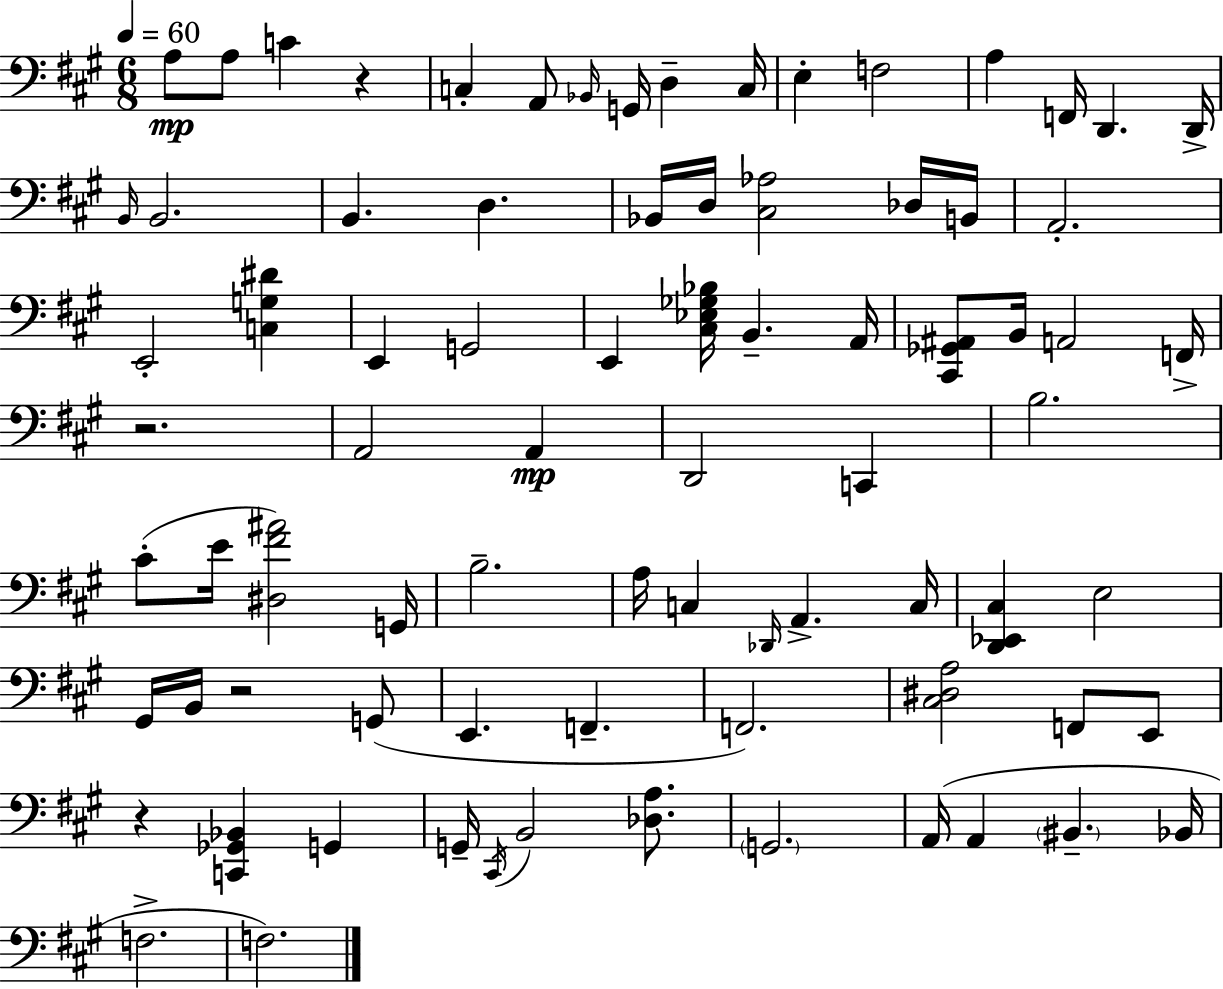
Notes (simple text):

A3/e A3/e C4/q R/q C3/q A2/e {Bb2/s} G2/s D3/q C3/s E3/q F3/h A3/q F2/s D2/q. D2/s {B2/s} B2/h. B2/q. D3/q. Bb2/s D3/s [C#3,Ab3]/h Db3/s B2/s A2/h. E2/h [C3,G3,D#4]/q E2/q G2/h E2/q [C#3,Eb3,Gb3,Bb3]/s B2/q. A2/s [C#2,Gb2,A#2]/e B2/s A2/h F2/s R/h. A2/h A2/q D2/h C2/q B3/h. C#4/e E4/s [D#3,F#4,A#4]/h G2/s B3/h. A3/s C3/q {Db2/s} A2/q. C3/s [D2,Eb2,C#3]/q E3/h G#2/s B2/s R/h G2/e E2/q. F2/q. F2/h. [C#3,D#3,A3]/h F2/e E2/e R/q [C2,Gb2,Bb2]/q G2/q G2/s {C#2/s} B2/h [Db3,A3]/e. G2/h. A2/s A2/q B#2/q. Bb2/s F3/h. F3/h.